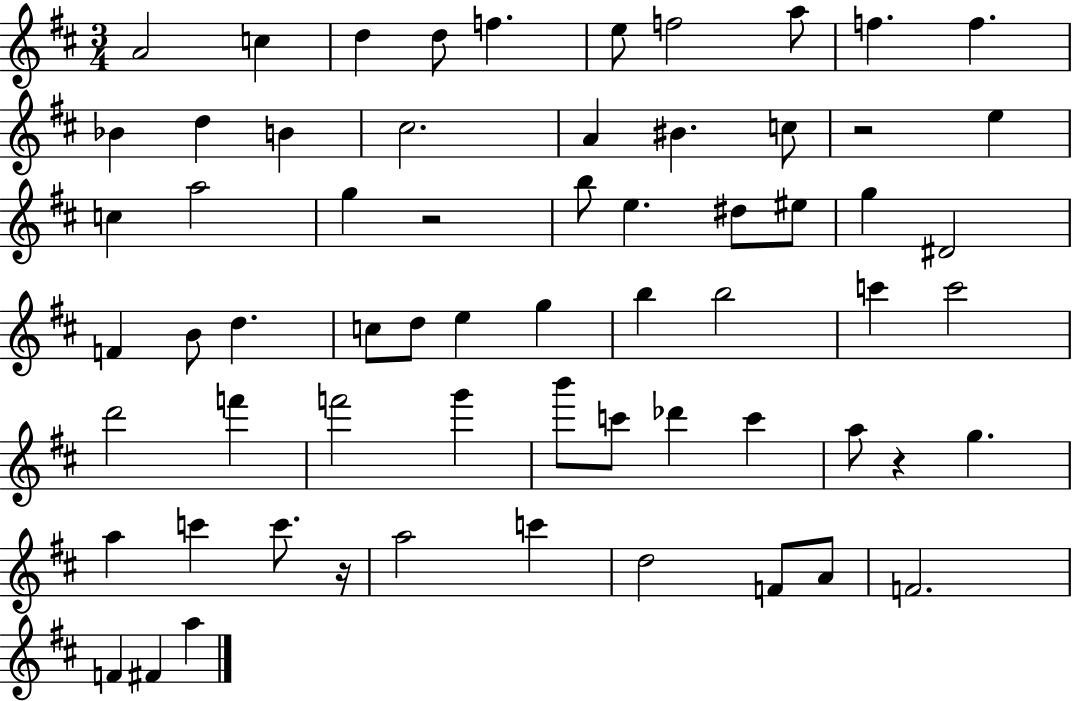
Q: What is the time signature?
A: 3/4